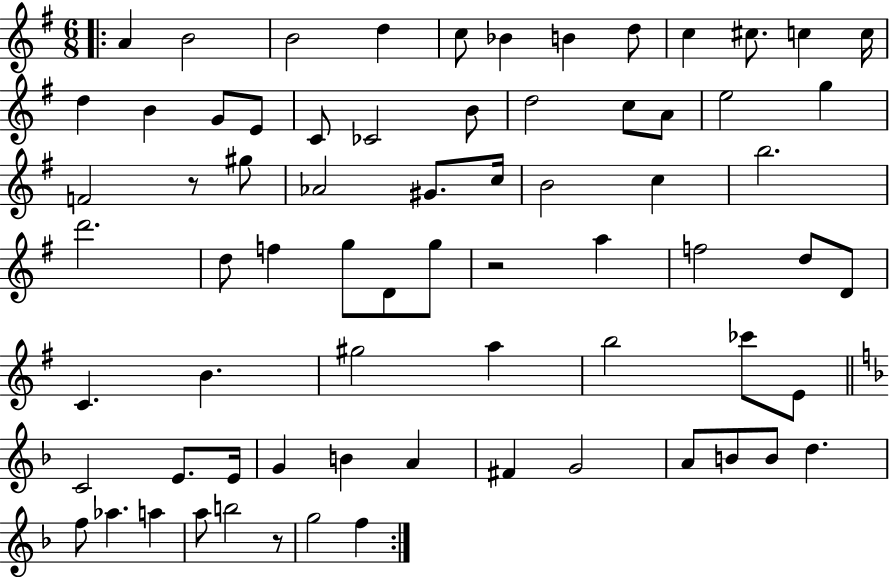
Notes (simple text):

A4/q B4/h B4/h D5/q C5/e Bb4/q B4/q D5/e C5/q C#5/e. C5/q C5/s D5/q B4/q G4/e E4/e C4/e Cb4/h B4/e D5/h C5/e A4/e E5/h G5/q F4/h R/e G#5/e Ab4/h G#4/e. C5/s B4/h C5/q B5/h. D6/h. D5/e F5/q G5/e D4/e G5/e R/h A5/q F5/h D5/e D4/e C4/q. B4/q. G#5/h A5/q B5/h Cb6/e E4/e C4/h E4/e. E4/s G4/q B4/q A4/q F#4/q G4/h A4/e B4/e B4/e D5/q. F5/e Ab5/q. A5/q A5/e B5/h R/e G5/h F5/q